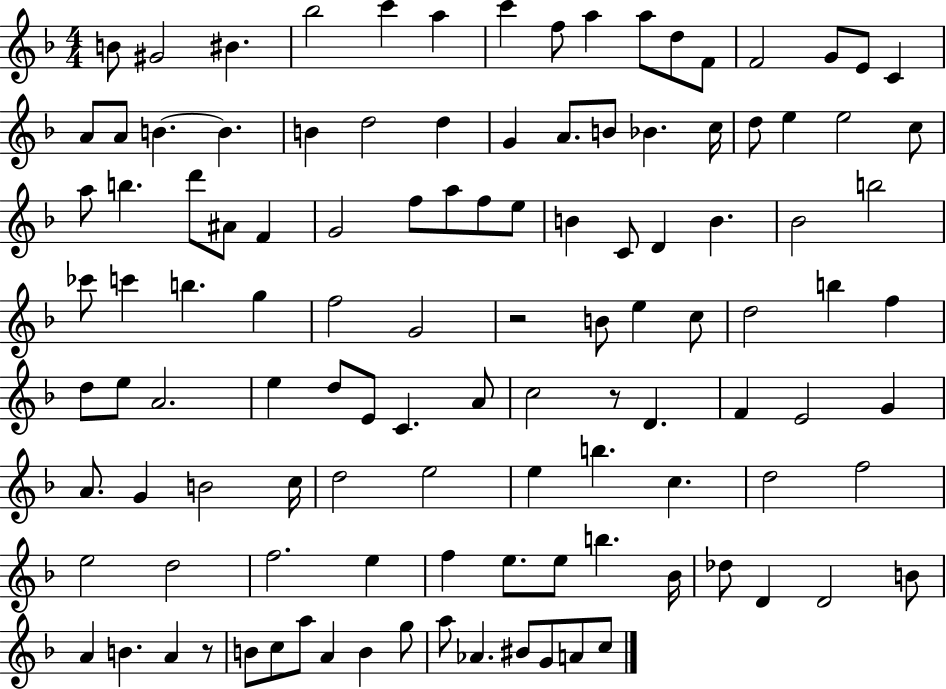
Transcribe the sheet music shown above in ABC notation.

X:1
T:
M:4/4
L:1/8
K:F
=B ^G4 ^B3 | b4 c'2 a2 | c'2 f a2 a d F | F4 G E C2 |
A A =B3- =B3 | =B2 d4 d2 | G2 A3/2 =B _B3 c/2 | d e2 e4 c |
a =b3 d' ^A F2 | G4 f a f e | =B2 C D2 =B3 | B4 =b4 |
_c' =c'2 =b3 g2 | f4 G4 | z4 =B e2 c | d4 =b2 f2 |
d e A6 | e2 d E C3 A | c4 z D3 | F2 E4 G2 |
A3/2 G2 =B4 c/2 | d4 e4 | e2 =b3 c3 | d4 f4 |
e4 d4 | f6 e2 | f2 e3/2 e =b3 _B/2 | _d =D2 =D4 =B |
A2 =B3 A2 z | =B c a A2 =B2 g | a _A3 ^B G =A c |]